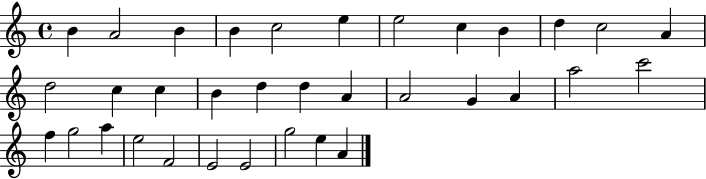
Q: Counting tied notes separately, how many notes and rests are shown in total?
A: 34